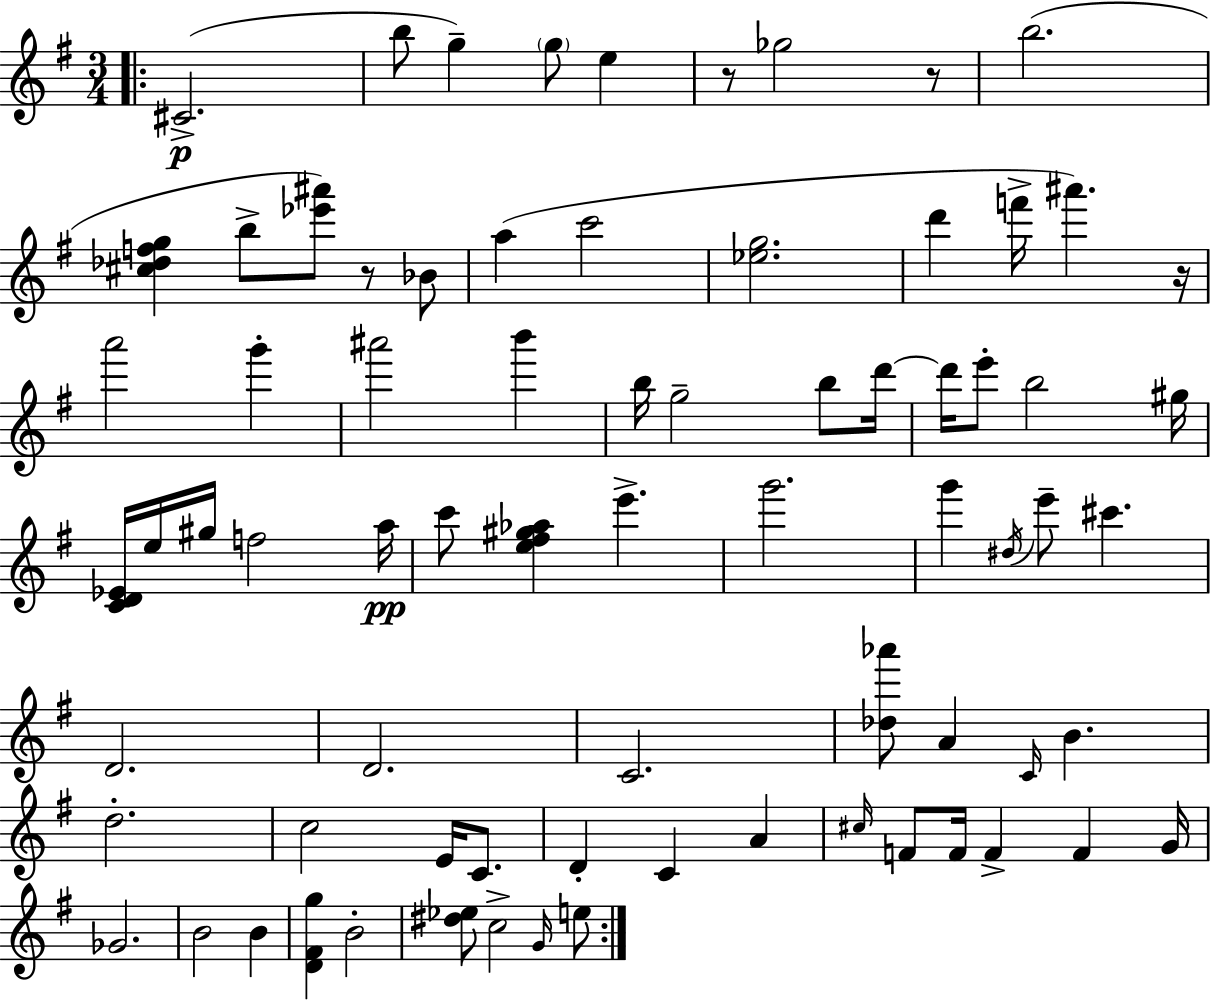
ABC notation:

X:1
T:
M:3/4
L:1/8
K:G
|: (!p!!accent!^C6 | b !tenuto!g2) g e2 | z _g4 z | (b6 |
[^c_d=fg]2 !accent!b [_e'^a']) z _B | (a2 c'4 | [_eg]6 | d'2 !accent!=f'/2 ^a'3) z/2 |
a'4 .g'2 | ^a'4 b'2 | b/2 !tenuto!g4 b d'/2- | d'/2 .e' b4 ^g/2 |
[CD_E]/2 =e/2 ^g/2 =f4 !pp!a/2 | c' [ef^g_a]2 !accent!e'3 | g'6 | g'2 {/^d/2} !tenuto!e' ^c'3 |
D6 | D6 | C6 | [_d_a'] =A2 {C/2} B3 |
.d6 | c4 E/2 C3/2 | .D2 C2 A2 | {^c/2} =F =F/2 !accent!=F2 =F2 G/2 |
_G6 | B4 B2 | [DFg]2 .B4 | [^d_e] !accent!c4 {G/2} =e :|